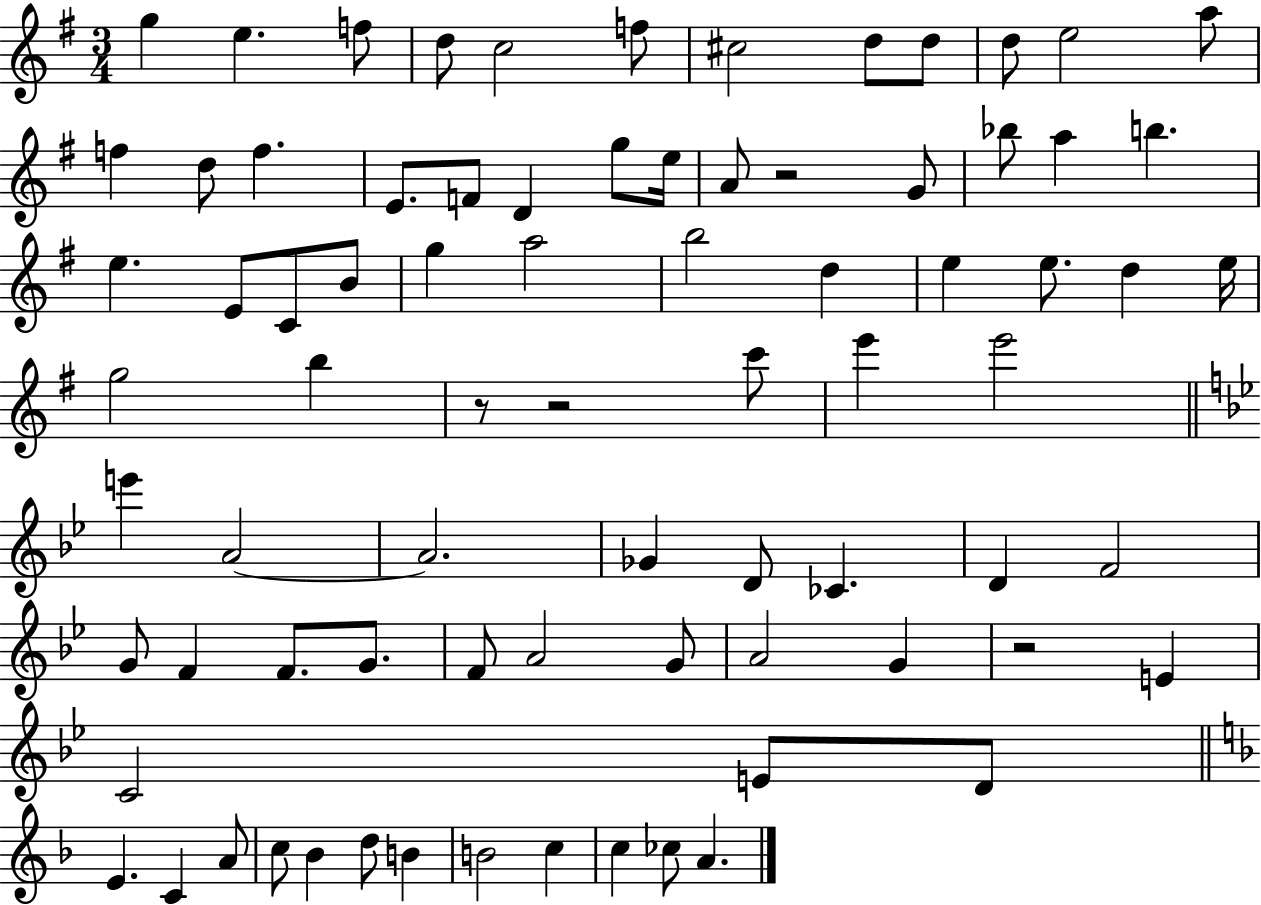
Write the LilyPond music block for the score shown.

{
  \clef treble
  \numericTimeSignature
  \time 3/4
  \key g \major
  g''4 e''4. f''8 | d''8 c''2 f''8 | cis''2 d''8 d''8 | d''8 e''2 a''8 | \break f''4 d''8 f''4. | e'8. f'8 d'4 g''8 e''16 | a'8 r2 g'8 | bes''8 a''4 b''4. | \break e''4. e'8 c'8 b'8 | g''4 a''2 | b''2 d''4 | e''4 e''8. d''4 e''16 | \break g''2 b''4 | r8 r2 c'''8 | e'''4 e'''2 | \bar "||" \break \key bes \major e'''4 a'2~ | a'2. | ges'4 d'8 ces'4. | d'4 f'2 | \break g'8 f'4 f'8. g'8. | f'8 a'2 g'8 | a'2 g'4 | r2 e'4 | \break c'2 e'8 d'8 | \bar "||" \break \key f \major e'4. c'4 a'8 | c''8 bes'4 d''8 b'4 | b'2 c''4 | c''4 ces''8 a'4. | \break \bar "|."
}